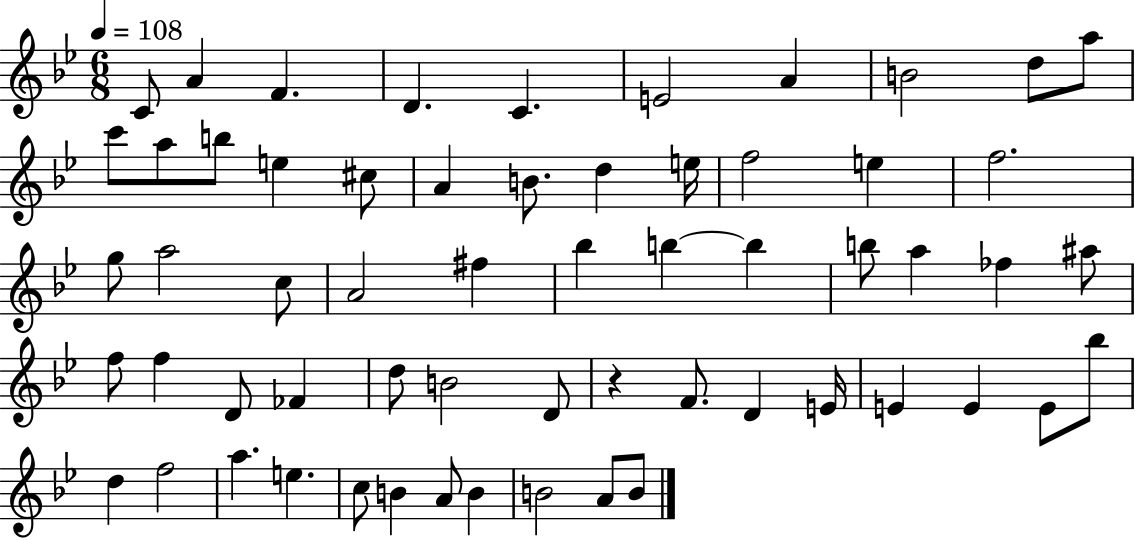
X:1
T:
M:6/8
L:1/8
Q:1/4=108
K:Bb
C A2 F3 | D3 C3 | =E4 A2 | =B4 d a |
c' a =b =e2 ^c | A2 =B3/2 d2 =e/2 | f4 =e2 | f6 |
g a4 c | A4 ^f2 | b2 =b2- =b2 | =b a2 _f2 ^a |
f f2 D _F2 | d =B4 D | z2 F3/2 D2 =E/2 | =E2 =E2 =E b |
d2 f4 | a3 =e3 | c =B2 A =B2 | =B4 A =B |]